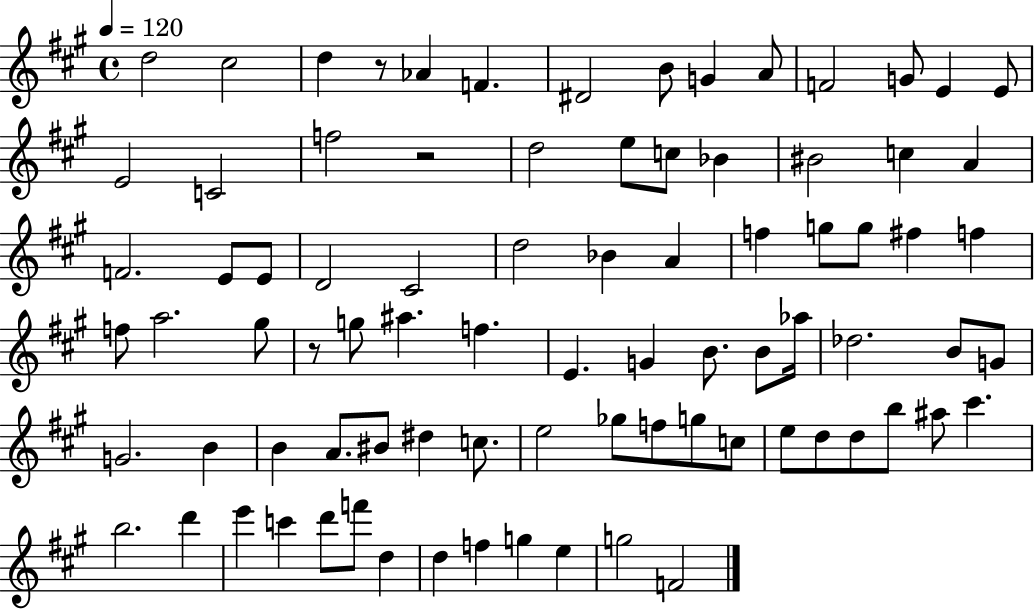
{
  \clef treble
  \time 4/4
  \defaultTimeSignature
  \key a \major
  \tempo 4 = 120
  d''2 cis''2 | d''4 r8 aes'4 f'4. | dis'2 b'8 g'4 a'8 | f'2 g'8 e'4 e'8 | \break e'2 c'2 | f''2 r2 | d''2 e''8 c''8 bes'4 | bis'2 c''4 a'4 | \break f'2. e'8 e'8 | d'2 cis'2 | d''2 bes'4 a'4 | f''4 g''8 g''8 fis''4 f''4 | \break f''8 a''2. gis''8 | r8 g''8 ais''4. f''4. | e'4. g'4 b'8. b'8 aes''16 | des''2. b'8 g'8 | \break g'2. b'4 | b'4 a'8. bis'8 dis''4 c''8. | e''2 ges''8 f''8 g''8 c''8 | e''8 d''8 d''8 b''8 ais''8 cis'''4. | \break b''2. d'''4 | e'''4 c'''4 d'''8 f'''8 d''4 | d''4 f''4 g''4 e''4 | g''2 f'2 | \break \bar "|."
}